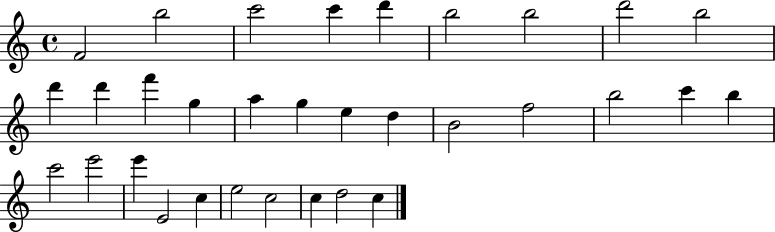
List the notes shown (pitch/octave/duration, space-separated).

F4/h B5/h C6/h C6/q D6/q B5/h B5/h D6/h B5/h D6/q D6/q F6/q G5/q A5/q G5/q E5/q D5/q B4/h F5/h B5/h C6/q B5/q C6/h E6/h E6/q E4/h C5/q E5/h C5/h C5/q D5/h C5/q